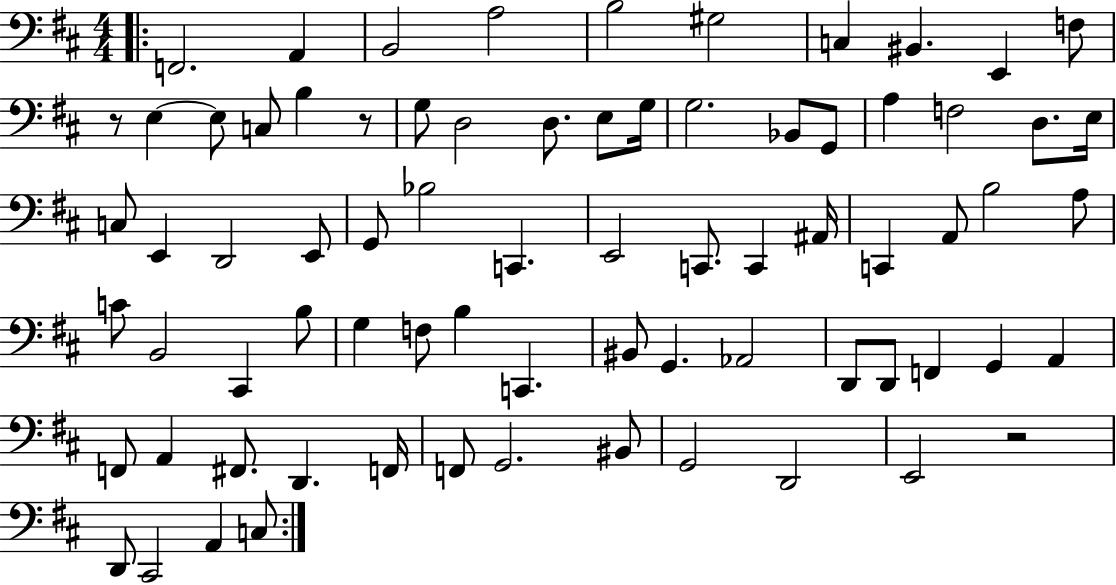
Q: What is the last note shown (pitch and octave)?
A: C3